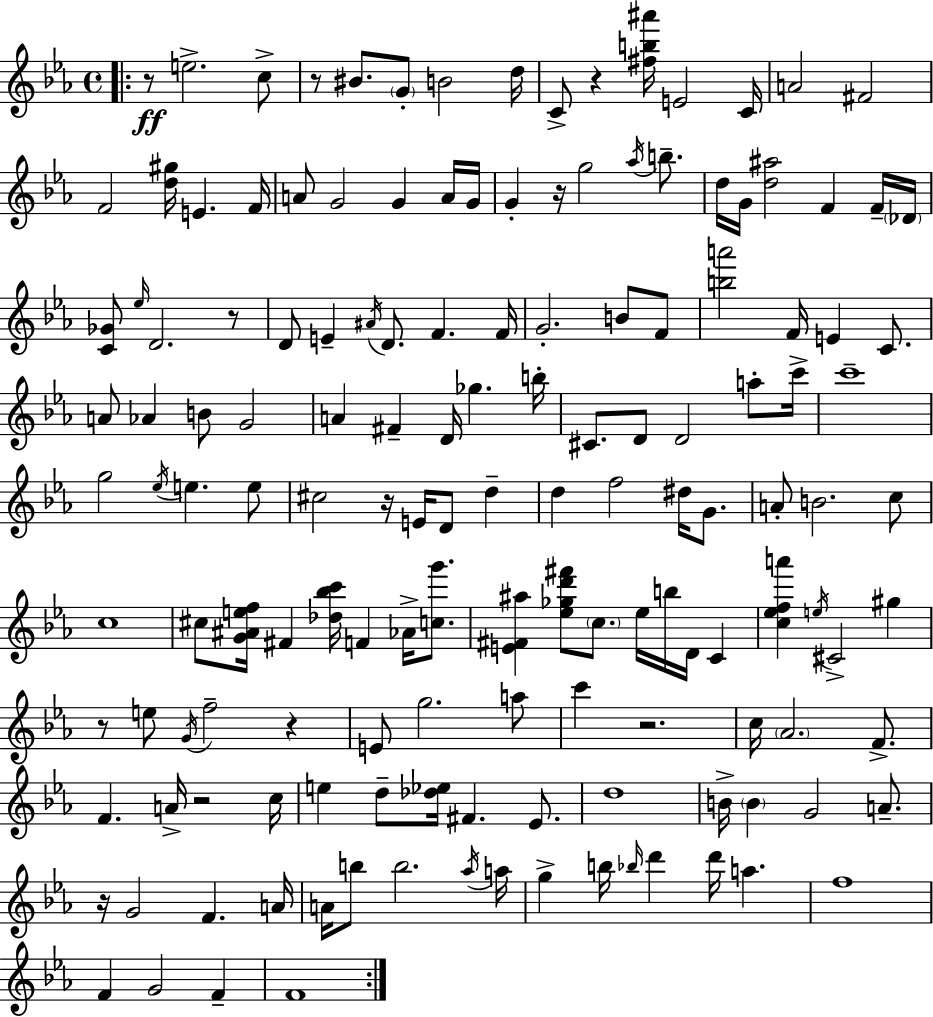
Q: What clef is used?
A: treble